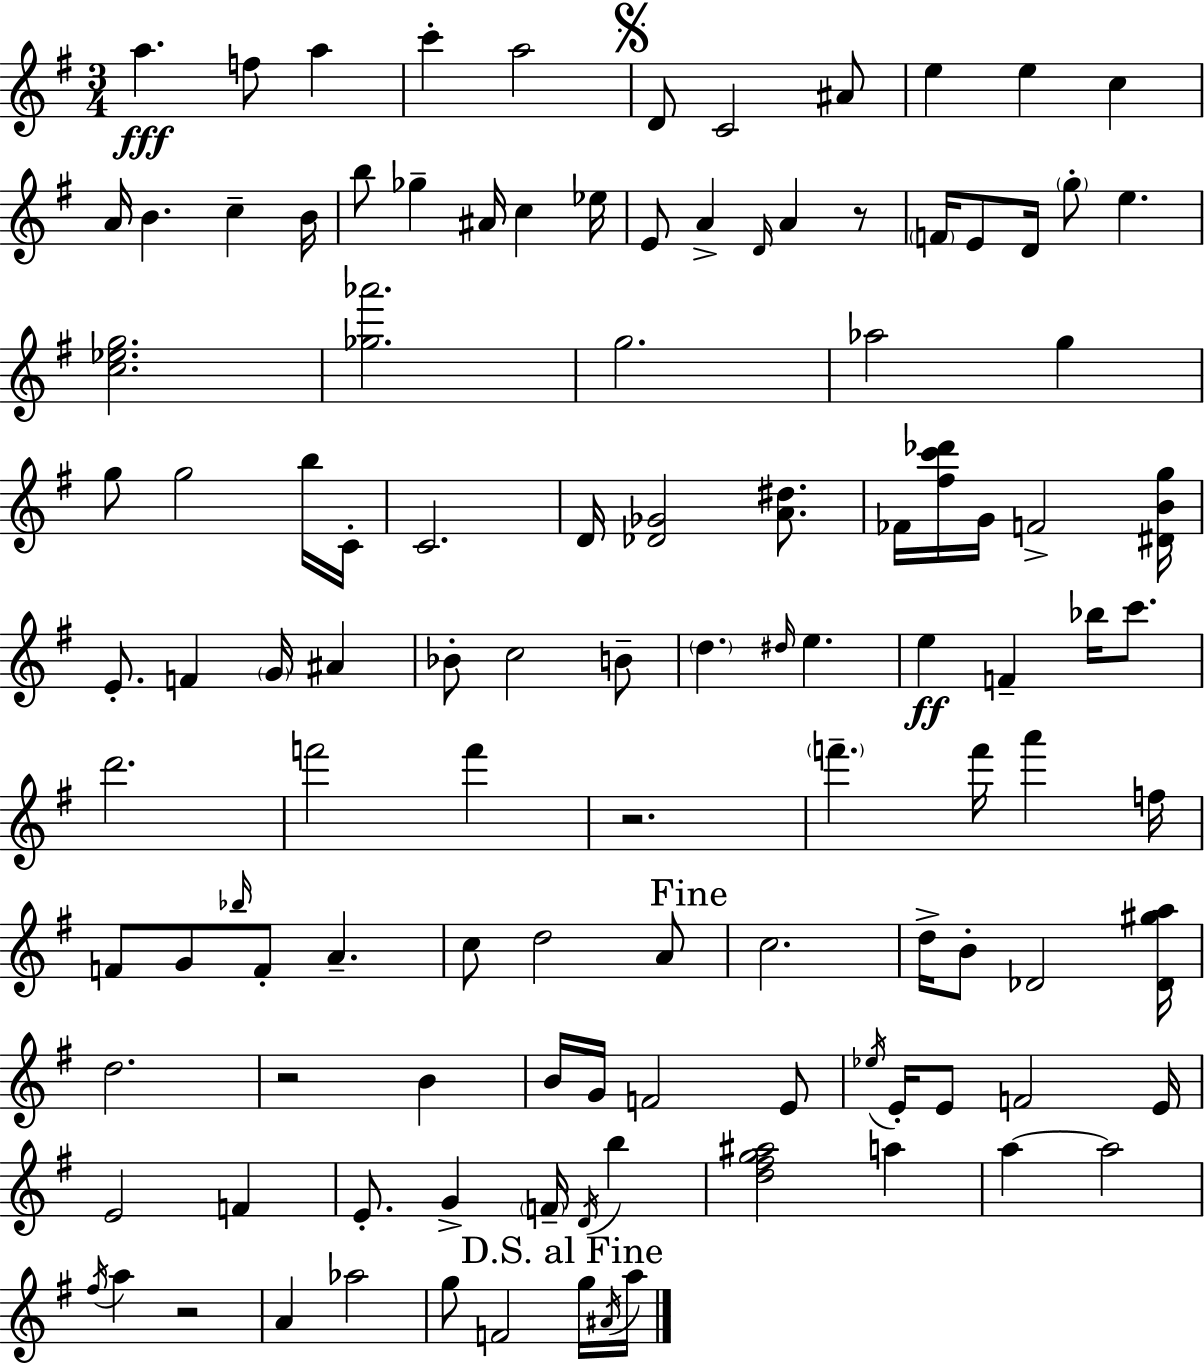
X:1
T:
M:3/4
L:1/8
K:Em
!fff!a3 =f a2 | .c'2 a4 !segno!| D C4 ^A | e2 e2 c2 |
A/2 B3 !tenuto!c2 B/2 | b !tenuto!_g2 ^A/2 c2 _e/2 | E !accent!A2 {D/2} A2 z | =F/2 E D/2 .g e3 |
[c_eg]6 | [_g_a']6 | g6 | _a4 g2 |
g g4 b/2 .C/2 | C6 | D/2 [_D_G]4 [A^d]3/2 | _F/2 [^fc'_d']/2 G/2 !accent!=F4 [^DBg]/2 |
.E3/2 =F2 G/2 ^A2 | ._B c4 !tenuto!=B | d3 {^d/2} e3 | !ff!e2 !tenuto!=F2 _b/2 c'3/2 |
d'6 | =f'4 =f'2 | z6 | !tenuto!=f'3 =f'/2 a'2 =f/2 |
=F G {_b/2} .=F !tenuto!A3 | c d4 A "^Fine"| c6 | !accent!d/2 .B _D4 [_D^ga]/2 |
d6 | z4 B2 | B/2 G/2 =F4 E | {/_e/2} .=E/2 =E =F4 =E/2 |
E4 =F2 | .E3/2 !accent!G2 !tenuto!=F/2 {/D/2} b2 | [dfg^a]4 =a2 | a2- a4 |
{/f/2} a2 z4 | A2 _a4 | g =F4 g/2 {/^A/2} =a/2 "^D.S. al Fine"|]